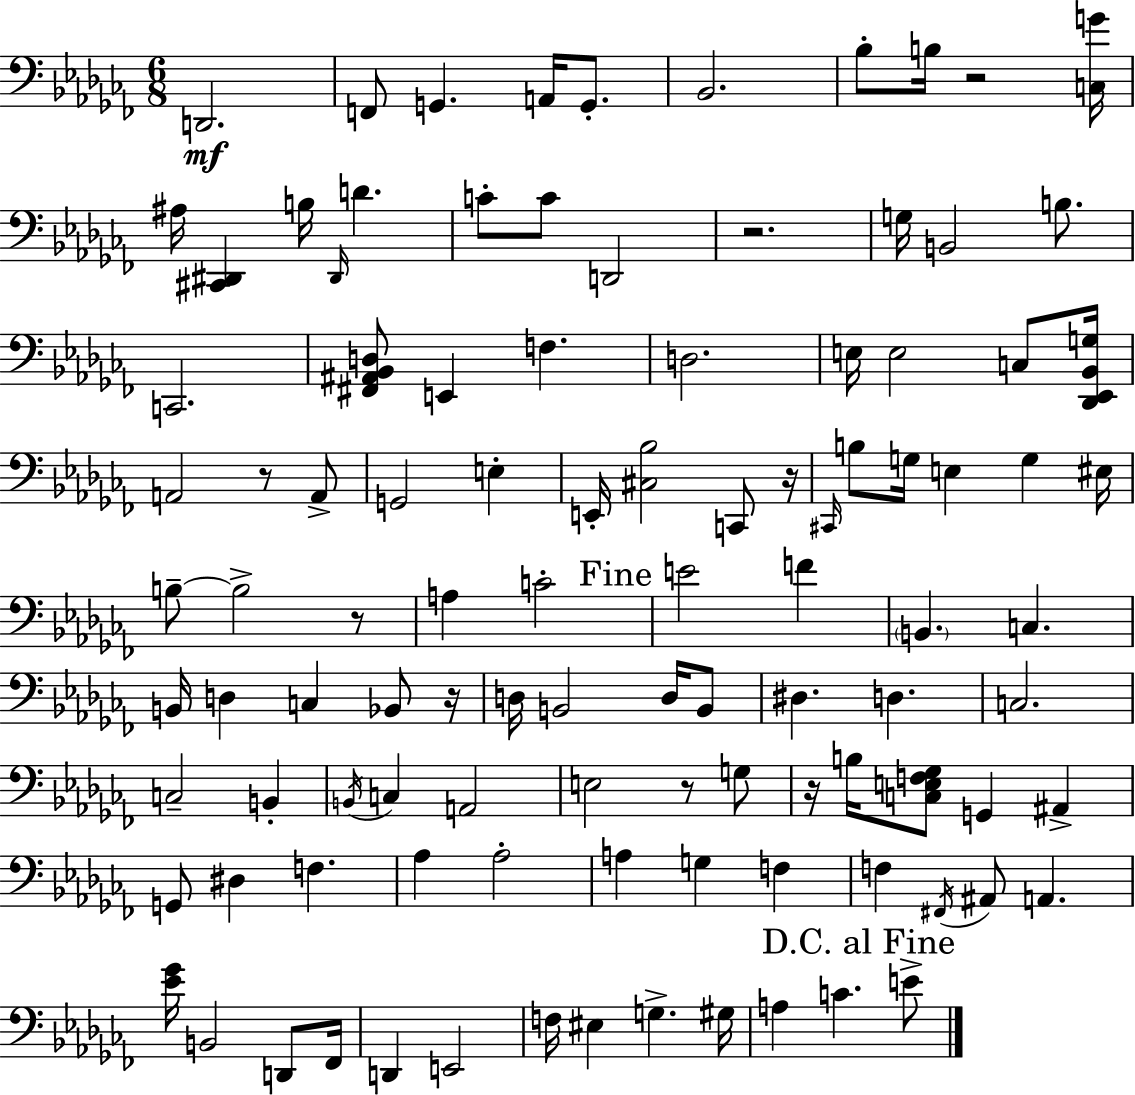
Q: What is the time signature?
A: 6/8